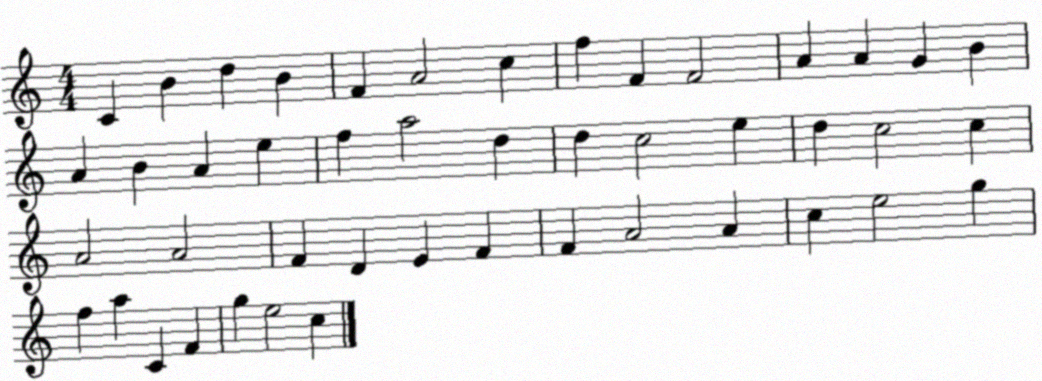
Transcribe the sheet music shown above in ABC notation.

X:1
T:
M:4/4
L:1/8
K:C
C2 B2 d2 B2 | F2 A4 c2 | f2 F2 F4 | A2 A2 G2 B2 |
A2 B2 A2 e2 | f2 a4 d2 | d2 c4 e2 | d2 c4 c2 |
A4 A4 | F2 D2 E2 F2 | F2 A4 A2 | c2 e4 g2 |
f2 a2 C2 F2 | g2 e4 c2 |]